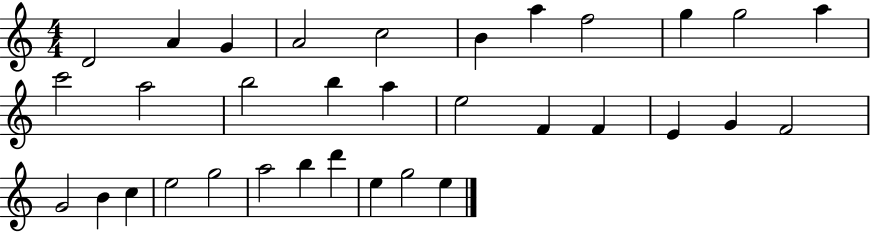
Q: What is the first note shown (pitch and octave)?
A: D4